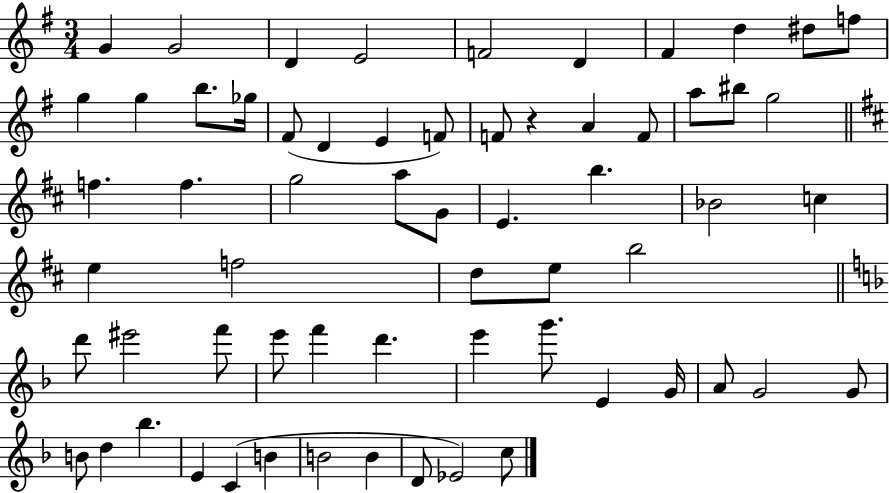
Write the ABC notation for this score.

X:1
T:
M:3/4
L:1/8
K:G
G2 G4 | D2 E4 | =F4 D2 | F2 d2 ^d =f |
g2 g2 b3/2 _g/2 | (F D2 E2 =F) | =F z2 A2 =F | a ^b g4 ||
K:D
=f3 =f3 | g4 a G | E3 b3 | _B4 =c2 |
e2 =f4 | d e b4 ||
K:F
d' ^e'4 f' | e' f'2 d'3 | e'2 g'3/2 E2 G/2 | A G4 G |
=B d2 _b3 | E2 (C2 =B2 | =B4 =B2 | D _E4) c |]